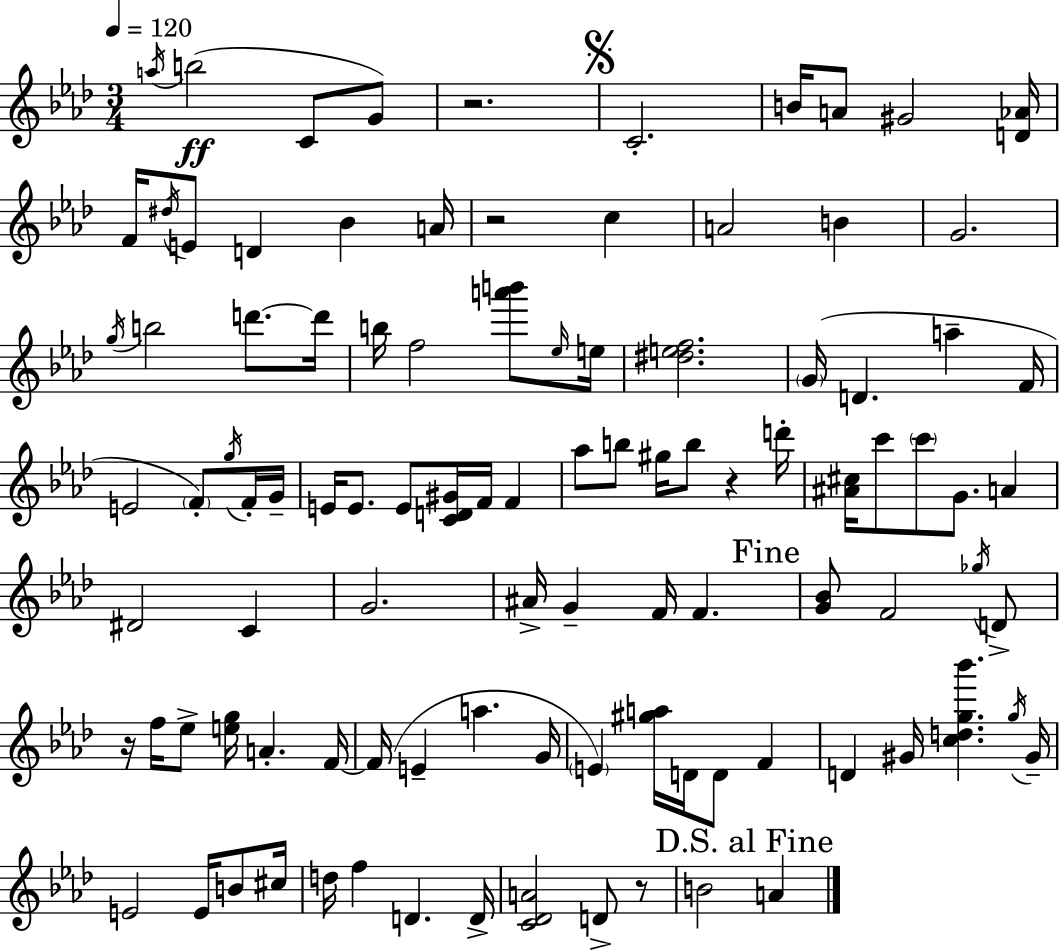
{
  \clef treble
  \numericTimeSignature
  \time 3/4
  \key aes \major
  \tempo 4 = 120
  \acciaccatura { a''16 }\ff b''2( c'8 g'8) | r2. | \mark \markup { \musicglyph "scripts.segno" } c'2.-. | b'16 a'8 gis'2 <d' aes'>16 | \break f'16 \acciaccatura { dis''16 } e'8 d'4 bes'4 a'16 | r2 c''4 | a'2 b'4 | g'2. | \break \acciaccatura { g''16 } b''2 d'''8.~ d'''16 | b''16 f''2 <a''' b'''>8 \grace { ees''16 } e''16 | <dis'' e'' f''>2. | \parenthesize g'16( d'4. a''4-- f'16 | \break e'2 \parenthesize f'8-.) \acciaccatura { g''16 } f'16-. g'16-- | e'16 e'8. e'8 <c' d' gis'>16 f'16 f'4 | aes''8 b''8 gis''16 b''8 r4 d'''16-. | <ais' cis''>16 c'''8 \parenthesize c'''8 g'8. a'4 | \break dis'2 c'4 | g'2. | ais'16-> g'4-- f'16 f'4. | \once \override Score.RehearsalMark.break-visibility = #begin-of-line-invisible \once \override Score.RehearsalMark.self-alignment-X = #RIGHT \mark "Fine" <g' bes'>8 f'2 \acciaccatura { ges''16 } d'8-> | \break r16 f''16 ees''8-> <e'' g''>16 a'4.-. f'16~ | f'16( e'4-- a''4. g'16 | \parenthesize e'4) <gis'' a''>16 d'16 d'8 f'4 | d'4 gis'16 <c'' d'' g'' bes'''>4. \acciaccatura { g''16 } gis'16-- | \break e'2 e'16 b'8 cis''16 | d''16 f''4 d'4. d'16-> | <c' des' a'>2 d'8-> r8 | b'2 a'4 | \break \once \override Score.RehearsalMark.break-visibility = #begin-of-line-invisible \once \override Score.RehearsalMark.self-alignment-X = #RIGHT \mark "D.S. al Fine" \bar "|."
}